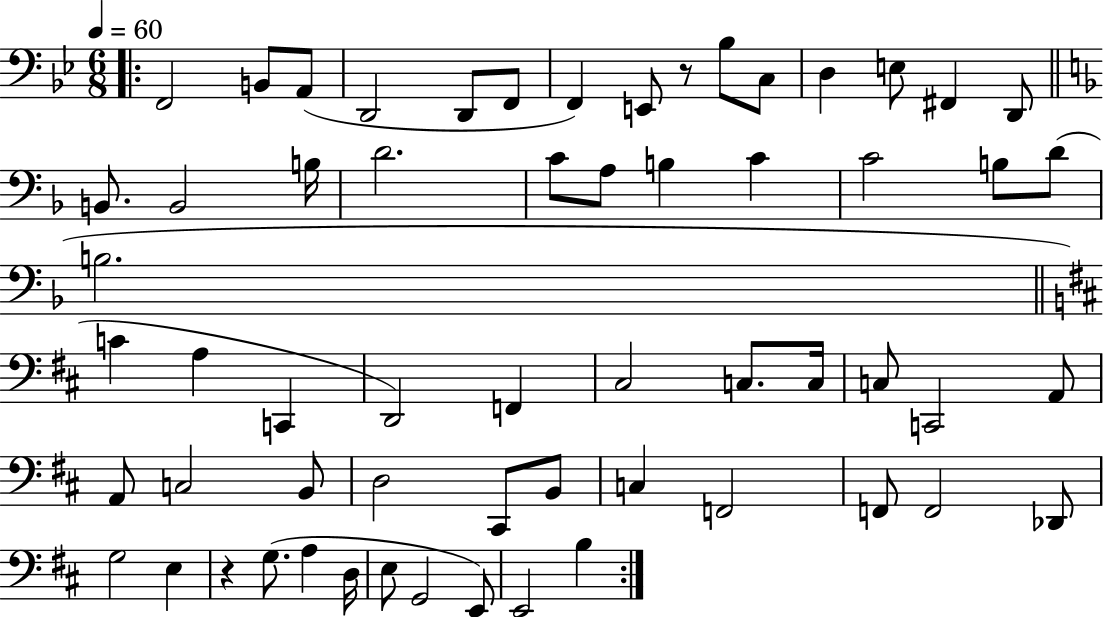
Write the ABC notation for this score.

X:1
T:
M:6/8
L:1/8
Q:1/4=60
K:Bb clef=bass
|: F,,4 =B,, (A,, | D,,4 D,, F,, | F,,2) =E,, z B, C, | D,2 =E, ^F,,2 D,, ||
K:F clef=bass
=B,,3/2 =B,,4 =B,/2 | D6 | C A, =B,2 C2 | C4 =B, (D |
=B,6 ||
K:D clef=bass
=C2 A,2 =C,,2 | D,,4) =F,,2 | C,4 =C,3/2 =C,/2 | =C, =C,,4 A,, |
A,, =C,4 B,, | D,4 C,, B,, | =C,2 =F,,4 | =F,, =F,,4 _D,, |
G,4 E,2 | z2 (G,3/2 A,2 D,/2 | E, G,,4 E,,) | E,,4 B,2 :|